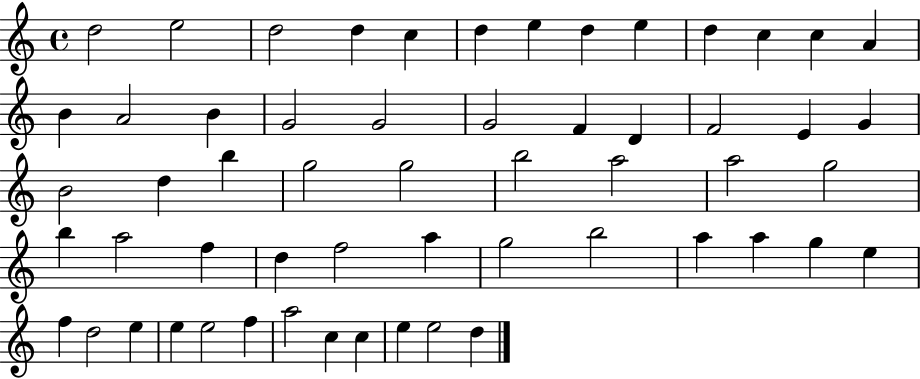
X:1
T:
M:C
L:1/8
K:C
d4 e4 | d4 d2 c2 | d2 e2 d2 e2 | d2 c2 c2 A2 |
B2 A4 B2 | G4 G4 | G4 F2 D2 | F4 E2 G2 |
B4 d2 b2 | g4 g4 | b4 a4 | a4 g4 |
b2 a4 f2 | d2 f4 a2 | g4 b4 | a2 a2 g2 e2 |
f2 d4 e2 | e2 e4 f2 | a4 c2 c2 | e2 e4 d2 |]